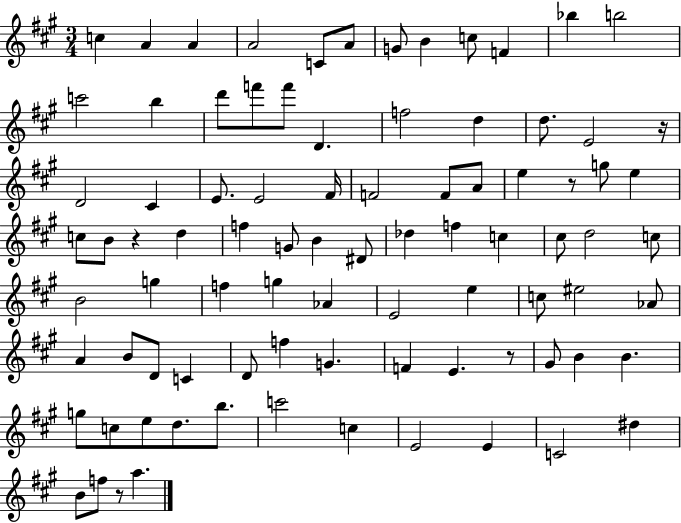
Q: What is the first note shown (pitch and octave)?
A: C5